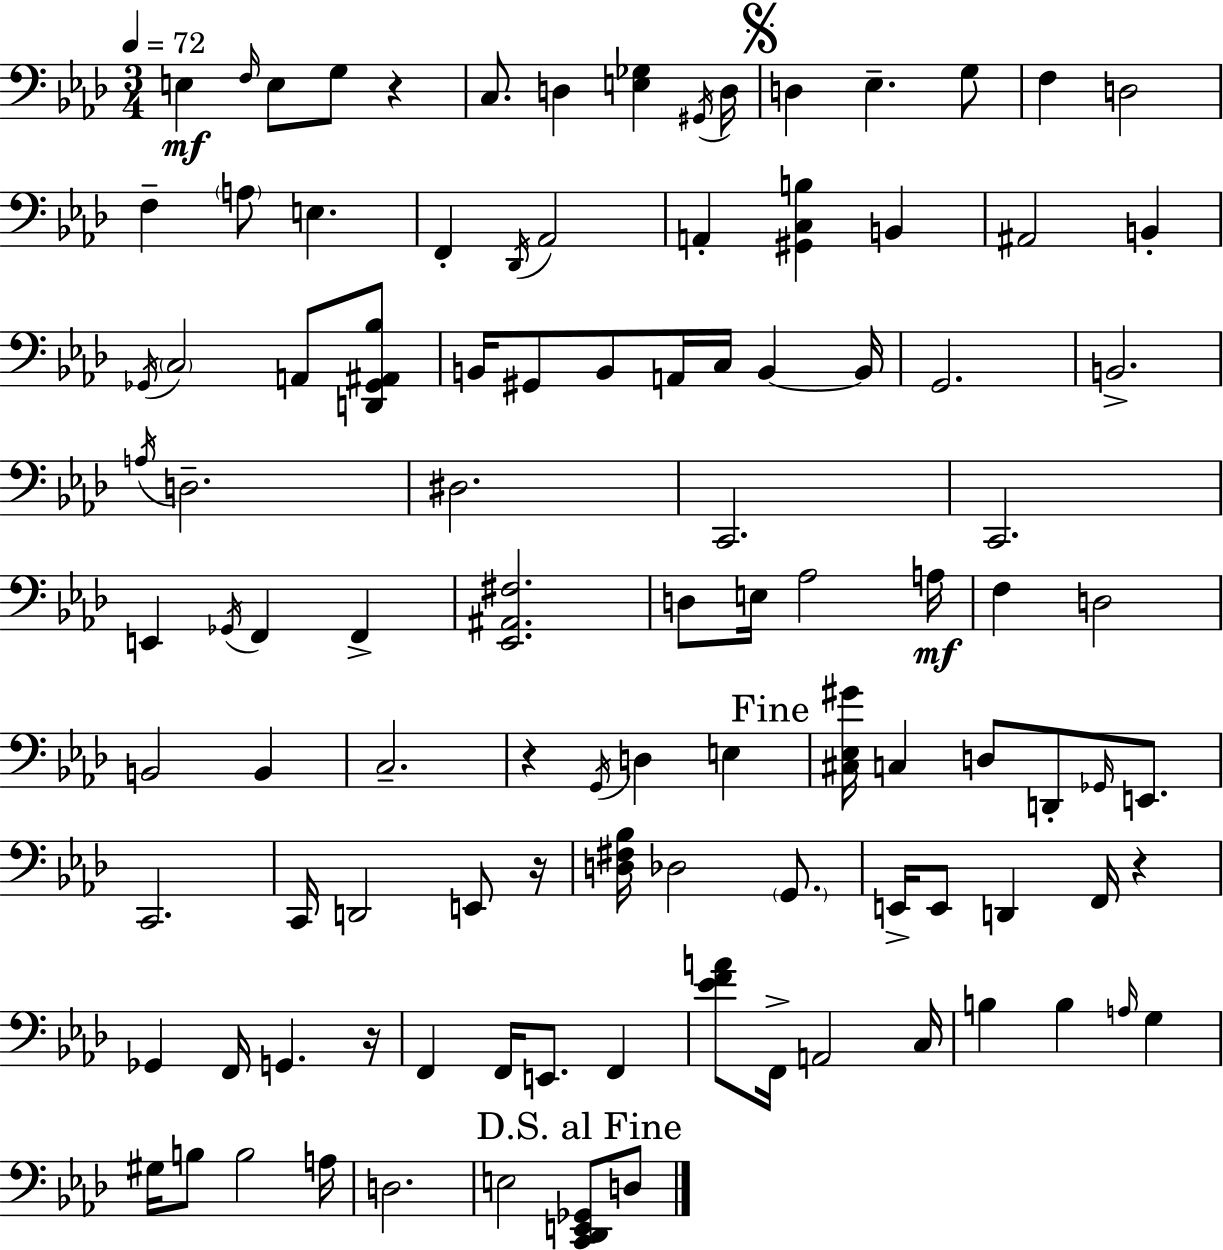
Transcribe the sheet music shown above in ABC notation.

X:1
T:
M:3/4
L:1/8
Q:1/4=72
K:Ab clef=bass
!mf!=E,2 {F,/2} =E, G, z2 | C,3/2 =D,2 [=E,_G,]2 {/^G,,/2} =D,/2 !segno!| =D,2 !tenuto!E,3 G, | F,2 =D,4 |
!tenuto!F,2 =A, =E,3 | .F,,2 {/D,,/2} A,,4 | .=A,,2 [^G,,C,=B,]2 =B,,2 | ^A,,4 .=B,,2 |
{/_G,,/2} C,4 =A,, [=D,,_G,,^A,,B,] | =B,,/2 ^G,, =B,, =A,,/2 C,/2 =B,,2- =B,,/2 | G,,6 | !accent!=B,,6 |
{/=A,/2} !tenuto!=D,6 | ^D,6 | C,,6 | C,,6 |
=E,,2 {/_G,,/2} F,,2 !accent!F,,2 | [E,,^A,,^F,]6 | =D, =E,/2 A,4 !mf!=A,/2 | F,2 =D,4 |
=B,,4 =B,,2 | !tenuto!C,6 | z2 {/G,,/2} =D,2 =E,2 "^Fine"| [^C,E,^G]/2 =C,2 =D, .=D,, {_G,,/2} =E,,3/2 |
C,,6 | C,,/2 =D,,4 =E,, z/2 | [=D,^F,B,]/2 _D,4 G,,3/2 | !accent!=E,,/2 =E,, =D,,2 F,,/2 z2 |
_G,,2 F,,/2 =G,,3 z/2 | F,,2 F,,/2 =E,,3/2 F,,2 | [EF=A] !accent!F,,/2 =A,,4 C,/2 | =B,2 =B,2 {=A,/2} G,2 |
^G,/2 =B, =B,4 =A,/2 | =D,6 | =E,4 [C,,D,,=E,,_G,,] =D, "^D.S. al Fine"|]